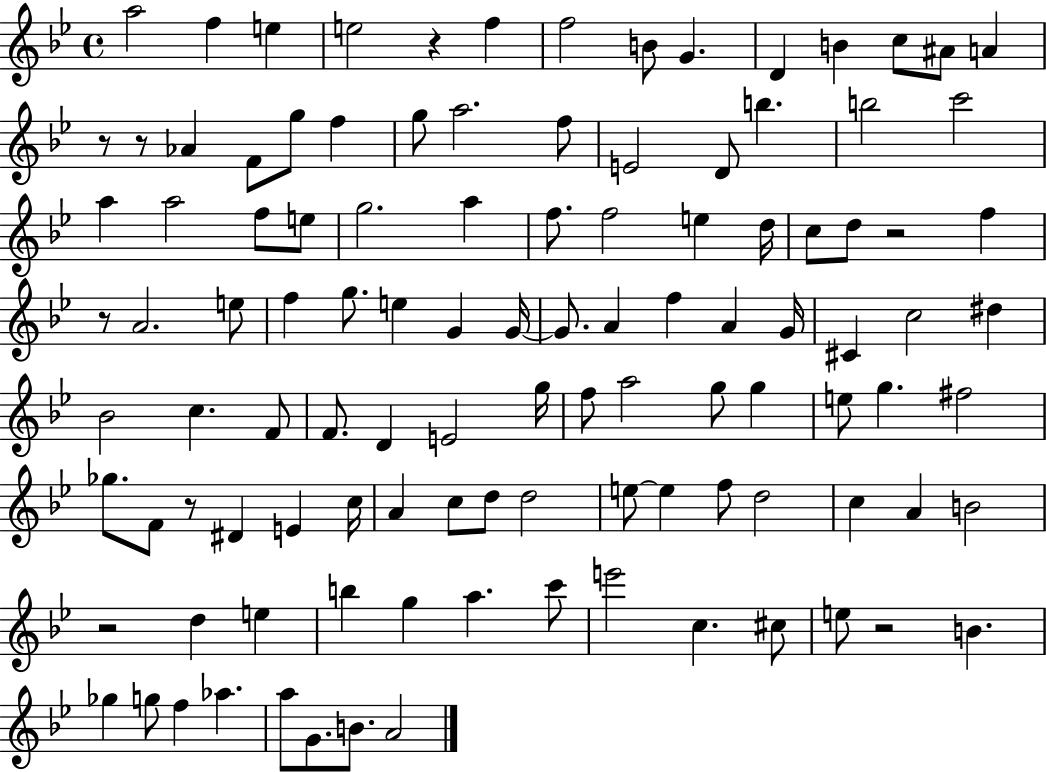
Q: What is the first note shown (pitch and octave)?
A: A5